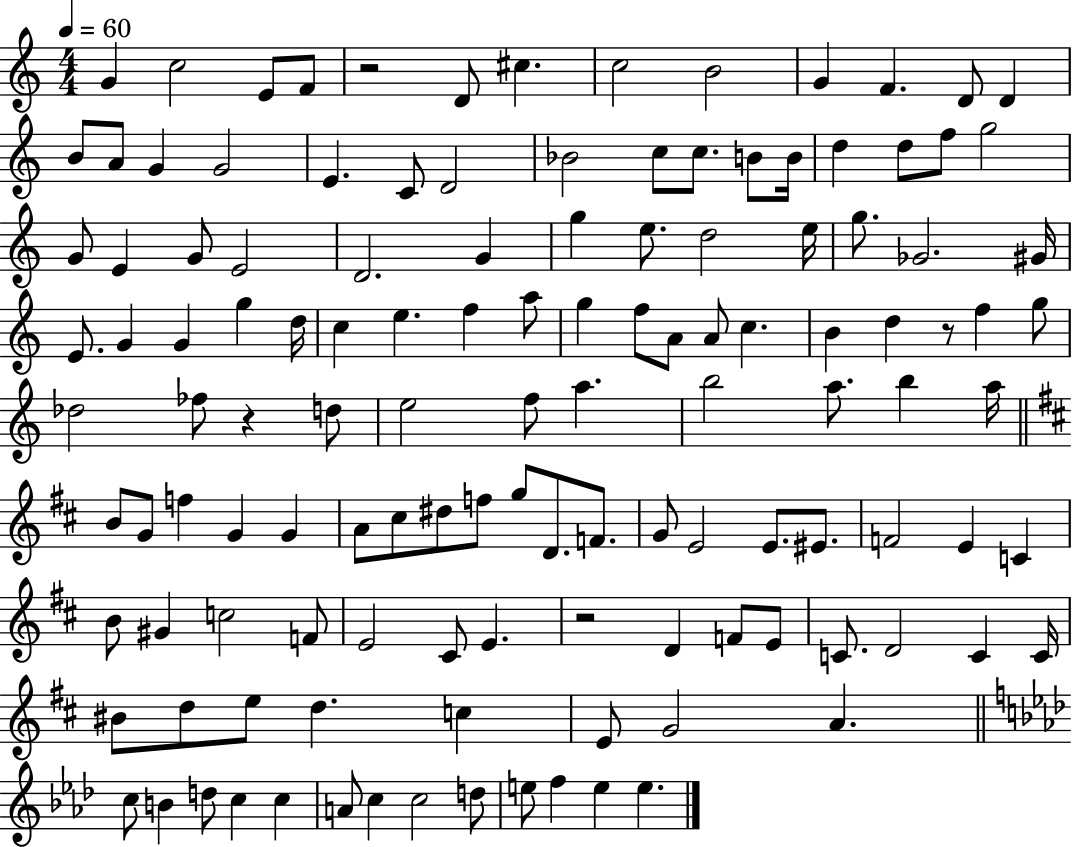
X:1
T:
M:4/4
L:1/8
Q:1/4=60
K:C
G2 c4 E F | z4 D ^c3 | c4 B4 | G2 F3 D D2 |
B A G2 G4 | E3 C D4 | _B4 c c3/2 =B =B/2 | d2 d f g4 |
G E2 G E4 | D6 G2 | g2 e3/2 d4 e/2 | g3/2 _G6 ^G/2 |
E3/2 G2 G2 g2 d/2 | c2 e3 f2 a | g2 f A A c3 | B2 d2 z f2 g |
_d4 _f z2 =d | e4 f a3 | b4 a3/2 b2 a/2 ||
K:Bm
B G =f2 G2 G2 | A c ^d =f g =D3/2 =F3/2 | G E4 E3/2 ^E3/2 | =F4 E2 =C2 |
B ^G2 =c4 =F | E4 C E3 | z4 D2 =F E | =C3/2 D4 =C2 =C/2 |
^B d e d3 =c2 | E G4 A3 ||
K:Ab
c =B2 =d c2 c2 | =A c2 c4 =d | =e f2 =e2 =e3 |]